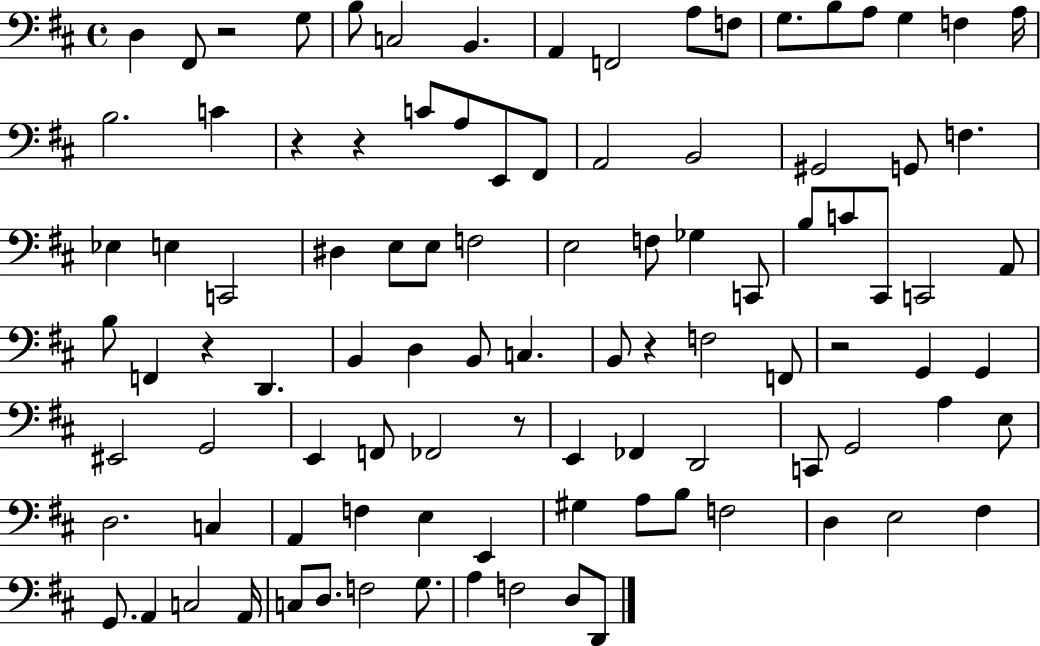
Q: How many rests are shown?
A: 7